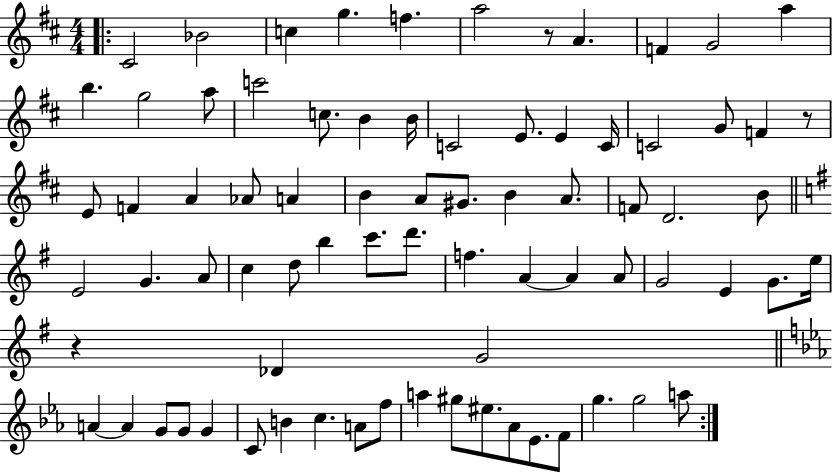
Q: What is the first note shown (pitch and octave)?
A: C#4